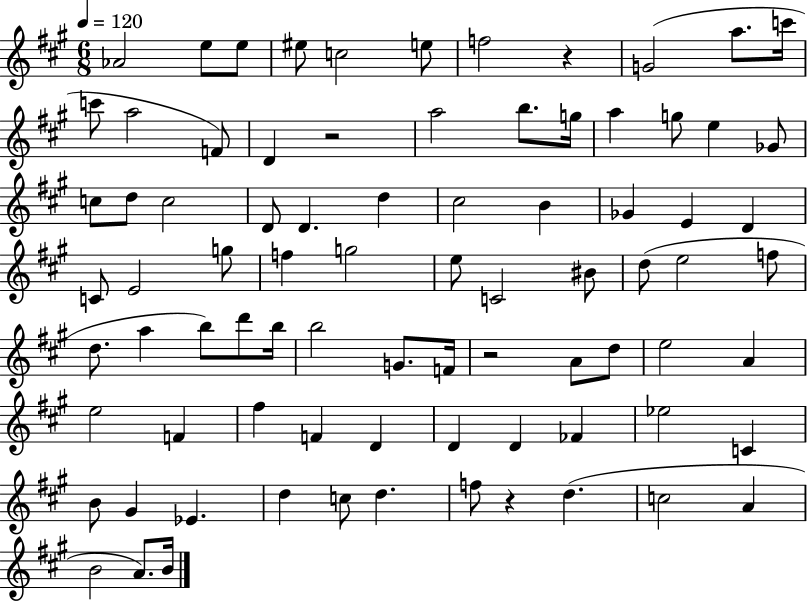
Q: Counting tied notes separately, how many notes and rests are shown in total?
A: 82